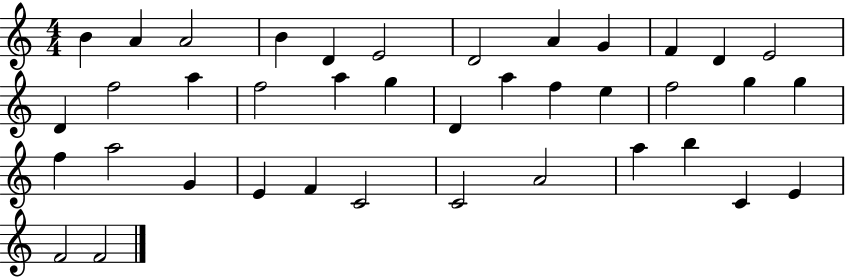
B4/q A4/q A4/h B4/q D4/q E4/h D4/h A4/q G4/q F4/q D4/q E4/h D4/q F5/h A5/q F5/h A5/q G5/q D4/q A5/q F5/q E5/q F5/h G5/q G5/q F5/q A5/h G4/q E4/q F4/q C4/h C4/h A4/h A5/q B5/q C4/q E4/q F4/h F4/h